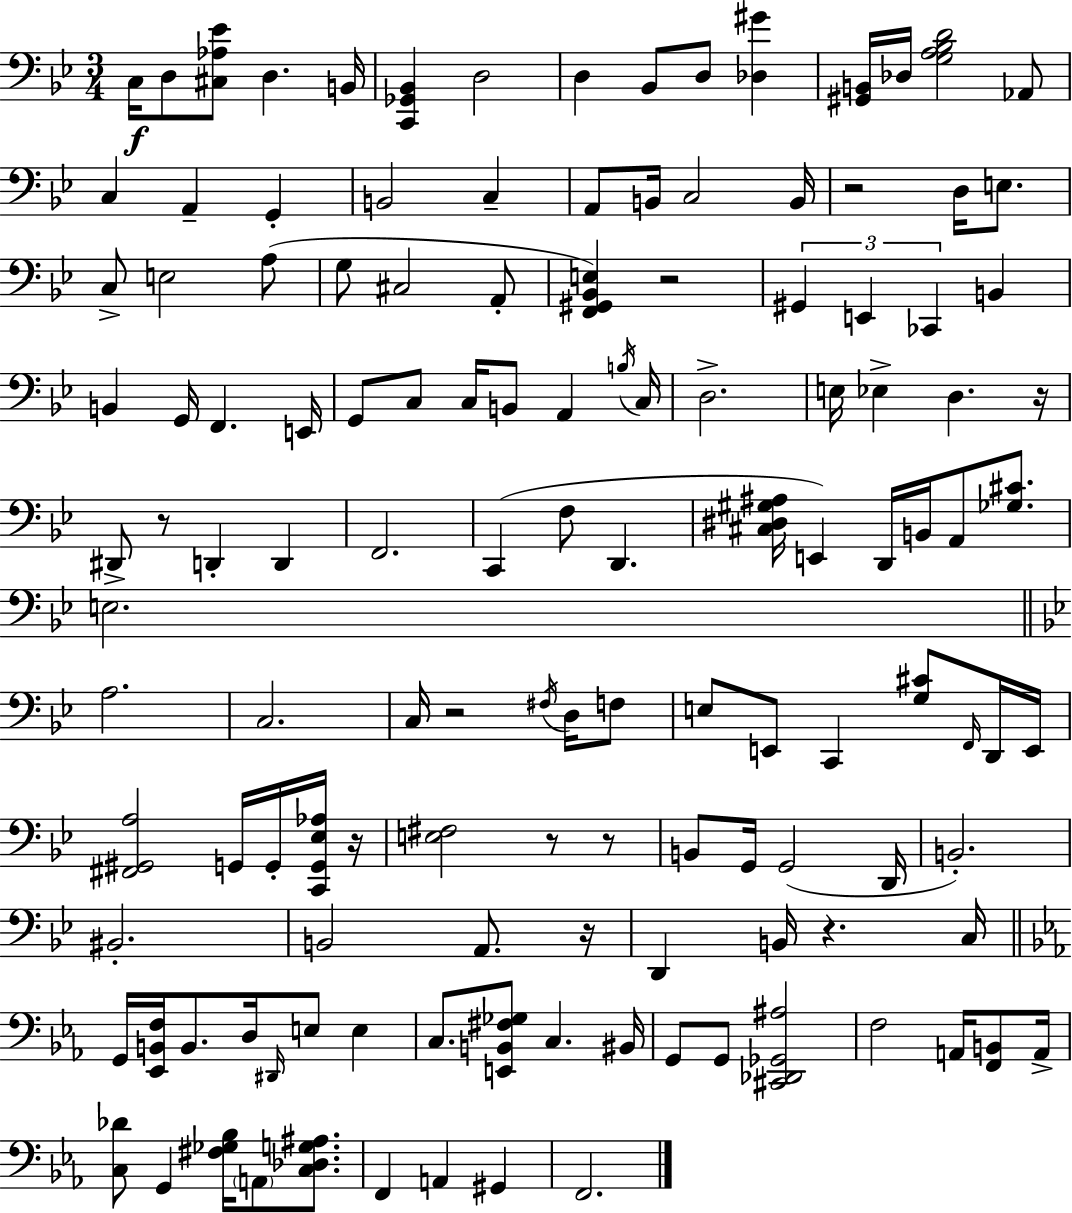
X:1
T:
M:3/4
L:1/8
K:Bb clef=bass
!f!C,/2 D, [^C,_A,E] D,3 =B,,/2 | [C,,_G,,B,,]2 D,4 | D,2 B,, D, [_D,^G]2 | [^G,,=B,,]/2 _D,/2 [=G,A,_B,=D]4 _A,, |
C,2 !tenuto!A,,2 .G,,2 | =B,,4 !tenuto!C,2 | A,, =B,,/2 C,4 =B,,/2 | z4 D,/2 =E,3/2 |
!accent!C, =E,4 (A, | G, ^C,4 .A,, | [F,,^G,,B,,=E,]2) z4 | (3^G,,2 =E,,2 _C,,2 =B,,2 |
=B,,2 G,,/2 F,,3 =E,,/2 | G,, C, C,/2 =B,, A,,2 {/=B,/2} C,/2 | !accent!D,6 | =E,/2 !accent!_E,2 D,3 z/2 |
!accent!^D,, z .=D,,2 =D,,2 | F,,6 | (C,,2 F, D,,3 | [^C,^D,^G,^A,]/2 =E,,2) =D,,/2 =B,,/2 =A,, [_G,^C]3/2 |
=E,6 ||
K:Bb clef=bass
A,6 | C,6 | C,/2 z4 {/^F,/2} D,/2 =F, | =E, =E,, C,,2 [G,^C] {F,,/2} D,,/2 =E,,/2 |
[^F,,^G,,A,]4 =G,,/2 .=G,,/2 [C,,=G,,E,_A,]/2 z/2 | [=E,^F,]4 z z | =B,, G,,/2 (G,,4 D,,/2 | .=B,,6) |
.^B,,6 | =B,,4 A,,3/2 z/2 | D,,2 =B,,/2 z3 C,/2 ||
K:Cm clef=bass
G,,/2 [E,,=B,,F,]/2 =B,,3/2 D,/2 {^D,,/2} =E, =E,2 | C,3/2 [=E,,=B,,^F,_G,] C,3 ^B,,/2 | G,, G,, [^C,,_D,,_G,,^A,]4 | F,4 =A,,/2 [F,,=B,,] !accent!=A,,/2 |
[C,_D] G,,2 [^F,_G,B,]/2 =A,, [C,_D,=G,^A,]3/2 | F,,2 =A,,2 ^G,,2 | F,,6 |]